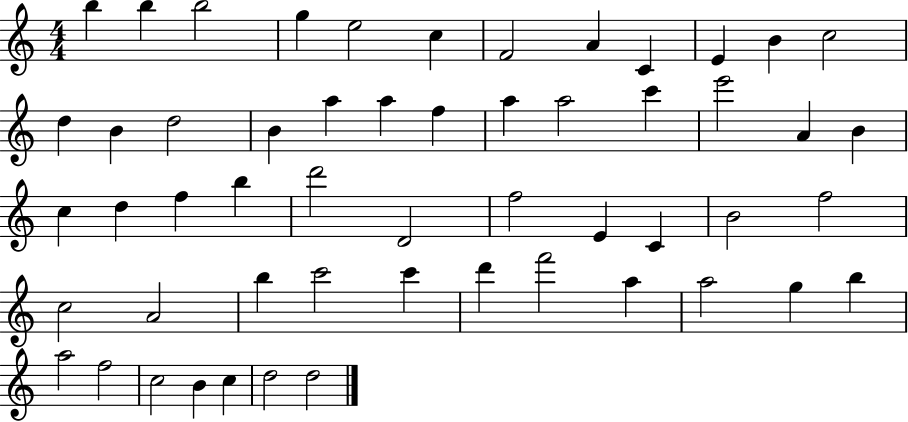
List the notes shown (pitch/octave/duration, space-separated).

B5/q B5/q B5/h G5/q E5/h C5/q F4/h A4/q C4/q E4/q B4/q C5/h D5/q B4/q D5/h B4/q A5/q A5/q F5/q A5/q A5/h C6/q E6/h A4/q B4/q C5/q D5/q F5/q B5/q D6/h D4/h F5/h E4/q C4/q B4/h F5/h C5/h A4/h B5/q C6/h C6/q D6/q F6/h A5/q A5/h G5/q B5/q A5/h F5/h C5/h B4/q C5/q D5/h D5/h